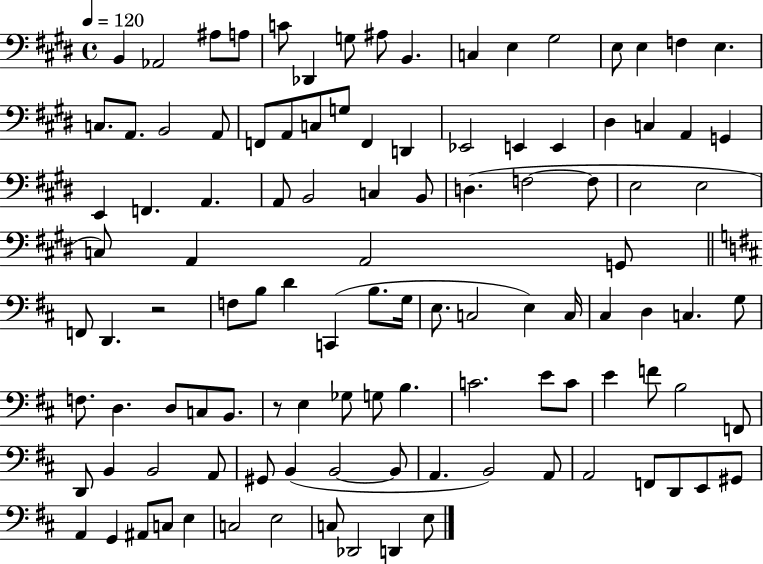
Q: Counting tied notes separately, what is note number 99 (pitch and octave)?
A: G2